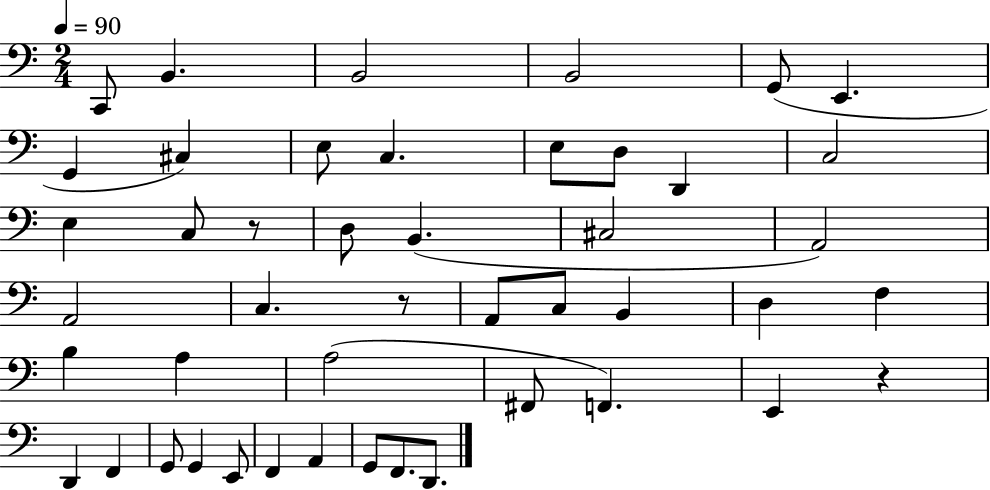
C2/e B2/q. B2/h B2/h G2/e E2/q. G2/q C#3/q E3/e C3/q. E3/e D3/e D2/q C3/h E3/q C3/e R/e D3/e B2/q. C#3/h A2/h A2/h C3/q. R/e A2/e C3/e B2/q D3/q F3/q B3/q A3/q A3/h F#2/e F2/q. E2/q R/q D2/q F2/q G2/e G2/q E2/e F2/q A2/q G2/e F2/e. D2/e.